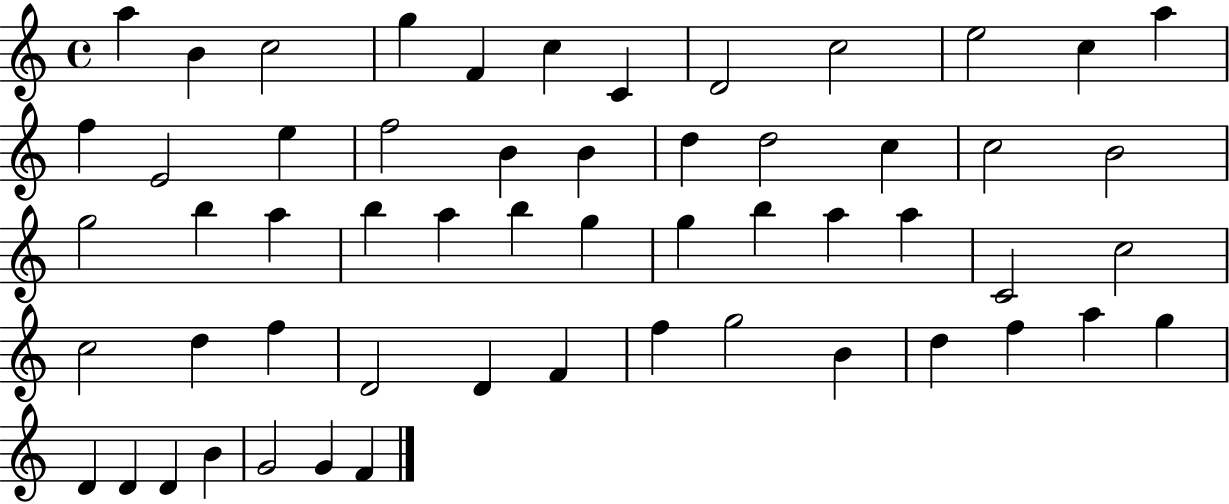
{
  \clef treble
  \time 4/4
  \defaultTimeSignature
  \key c \major
  a''4 b'4 c''2 | g''4 f'4 c''4 c'4 | d'2 c''2 | e''2 c''4 a''4 | \break f''4 e'2 e''4 | f''2 b'4 b'4 | d''4 d''2 c''4 | c''2 b'2 | \break g''2 b''4 a''4 | b''4 a''4 b''4 g''4 | g''4 b''4 a''4 a''4 | c'2 c''2 | \break c''2 d''4 f''4 | d'2 d'4 f'4 | f''4 g''2 b'4 | d''4 f''4 a''4 g''4 | \break d'4 d'4 d'4 b'4 | g'2 g'4 f'4 | \bar "|."
}